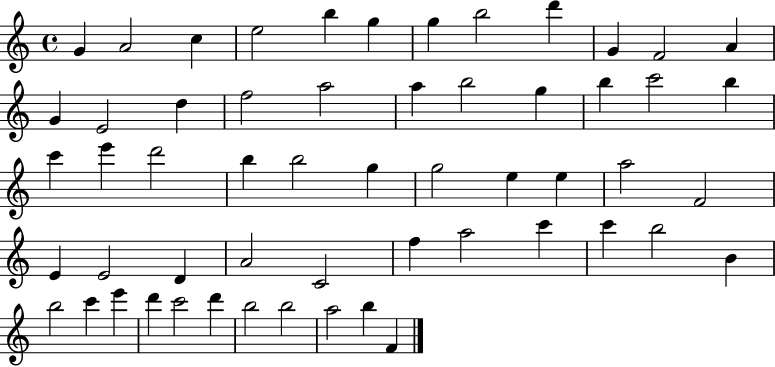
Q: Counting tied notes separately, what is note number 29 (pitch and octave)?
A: G5